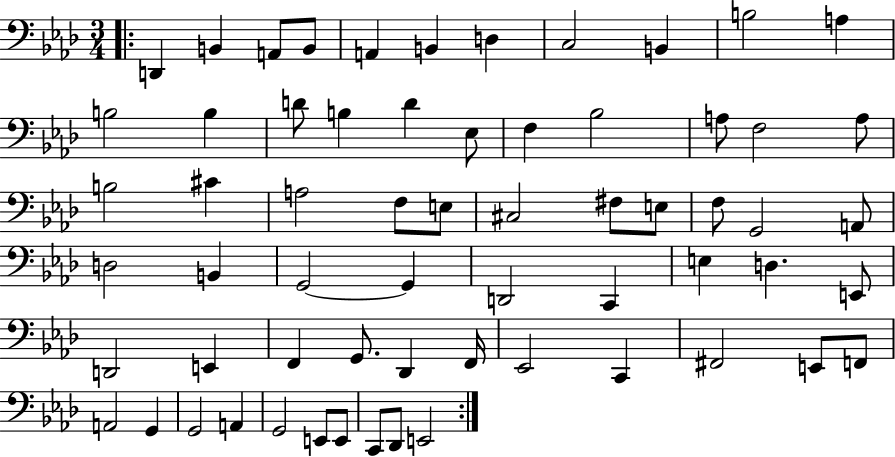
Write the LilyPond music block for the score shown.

{
  \clef bass
  \numericTimeSignature
  \time 3/4
  \key aes \major
  \repeat volta 2 { \bar ".|:" d,4 b,4 a,8 b,8 | a,4 b,4 d4 | c2 b,4 | b2 a4 | \break b2 b4 | d'8 b4 d'4 ees8 | f4 bes2 | a8 f2 a8 | \break b2 cis'4 | a2 f8 e8 | cis2 fis8 e8 | f8 g,2 a,8 | \break d2 b,4 | g,2~ g,4 | d,2 c,4 | e4 d4. e,8 | \break d,2 e,4 | f,4 g,8. des,4 f,16 | ees,2 c,4 | fis,2 e,8 f,8 | \break a,2 g,4 | g,2 a,4 | g,2 e,8 e,8 | c,8 des,8 e,2 | \break }
}